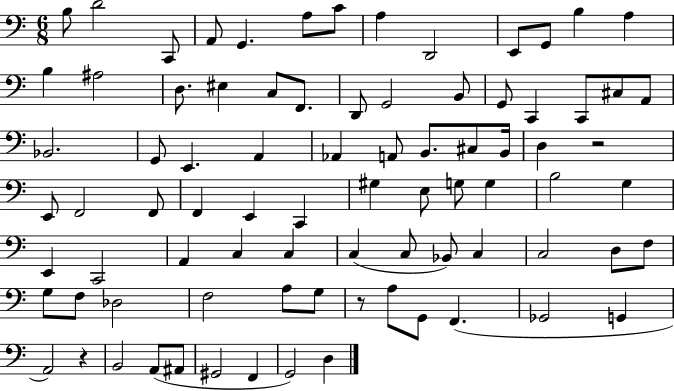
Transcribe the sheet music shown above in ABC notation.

X:1
T:
M:6/8
L:1/8
K:C clef=bass
B, D4 C,, | A,, G,,3 A, C | A,2 D,,4 | E,, G,, B,2 A,2 |
B,2 ^A,4 | D,3/2 ^E,2 C, F,,3/2 | D,, G,,4 B,, | G,, C,,2 C,, ^C, A,, |
_B,,6 | G,, E,,3 A,,2 | _A,,2 =A,, B,,3/2 ^C, B,,/2 | D,2 z4 |
E,, F,,4 F,, | F,,2 E,,2 C,,2 | ^G,2 E, =G, =G,2 | B,4 G,2 |
E,,2 C,,4 | A,,2 C,2 C,2 | (C,2 C, _B,,) C,2 | C,4 D, F, |
G, F, _D,4 | F,4 A, G, | z A, G,, (F,,3 | _G,,4 =G,,2 |
A,,4) z2 | B,,4 (A,, ^A,, | ^G,,4 F,,2 | G,,4) D,2 |]